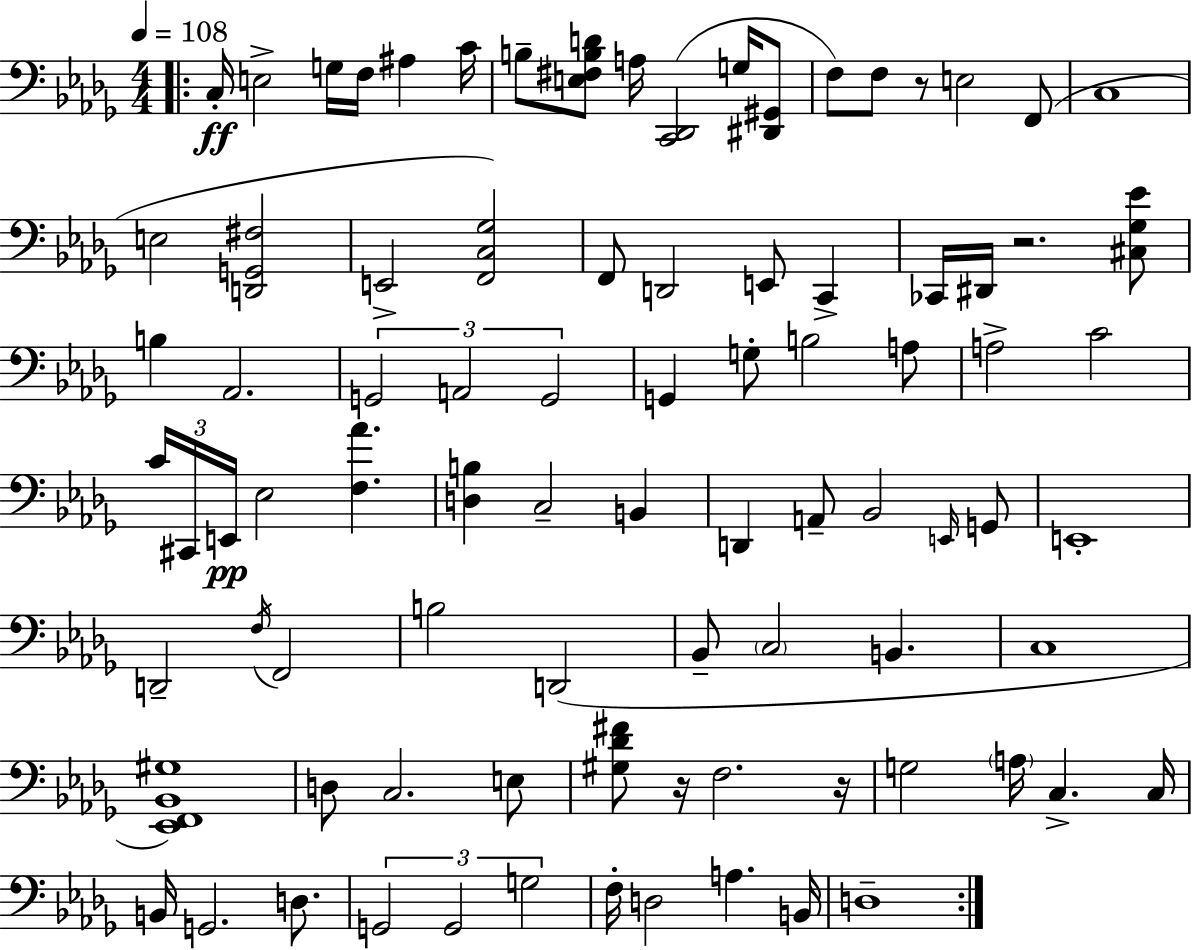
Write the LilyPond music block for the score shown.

{
  \clef bass
  \numericTimeSignature
  \time 4/4
  \key bes \minor
  \tempo 4 = 108
  \repeat volta 2 { \bar ".|:" c16-.\ff e2-> g16 f16 ais4 c'16 | b8-- <e fis b d'>8 a16 <c, des,>2( g16 <dis, gis,>8 | f8) f8 r8 e2 f,8( | c1 | \break e2 <d, g, fis>2 | e,2-> <f, c ges>2) | f,8 d,2 e,8 c,4-> | ces,16 dis,16 r2. <cis ges ees'>8 | \break b4 aes,2. | \tuplet 3/2 { g,2 a,2 g,2 } | g,4 g8-. b2 a8 | a2-> c'2 | \break \tuplet 3/2 { c'16 cis,16 e,16\pp } ees2 <f aes'>4. | <d b>4 c2-- b,4 | d,4 a,8-- bes,2 \grace { e,16 } g,8 | e,1-. | \break d,2-- \acciaccatura { f16 } f,2 | b2 d,2( | bes,8-- \parenthesize c2 b,4. | c1 | \break <ees, f, bes, gis>1) | d8 c2. e8 | <gis des' fis'>8 r16 f2. r16 | g2 \parenthesize a16 c4.-> c16 | \break b,16 g,2. d8. | \tuplet 3/2 { g,2 g,2 g2 } | f16-. d2 a4. b,16 | d1-- | \break }
}